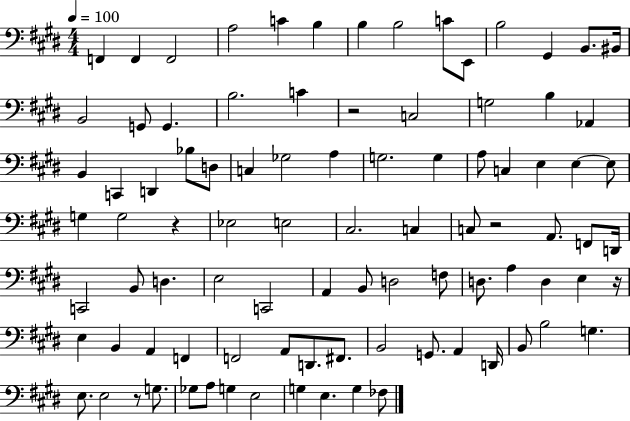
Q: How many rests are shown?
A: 5